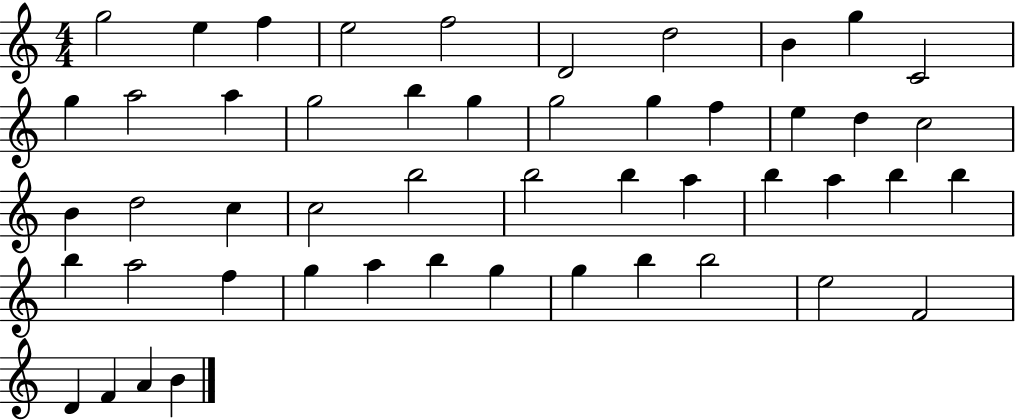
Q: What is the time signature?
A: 4/4